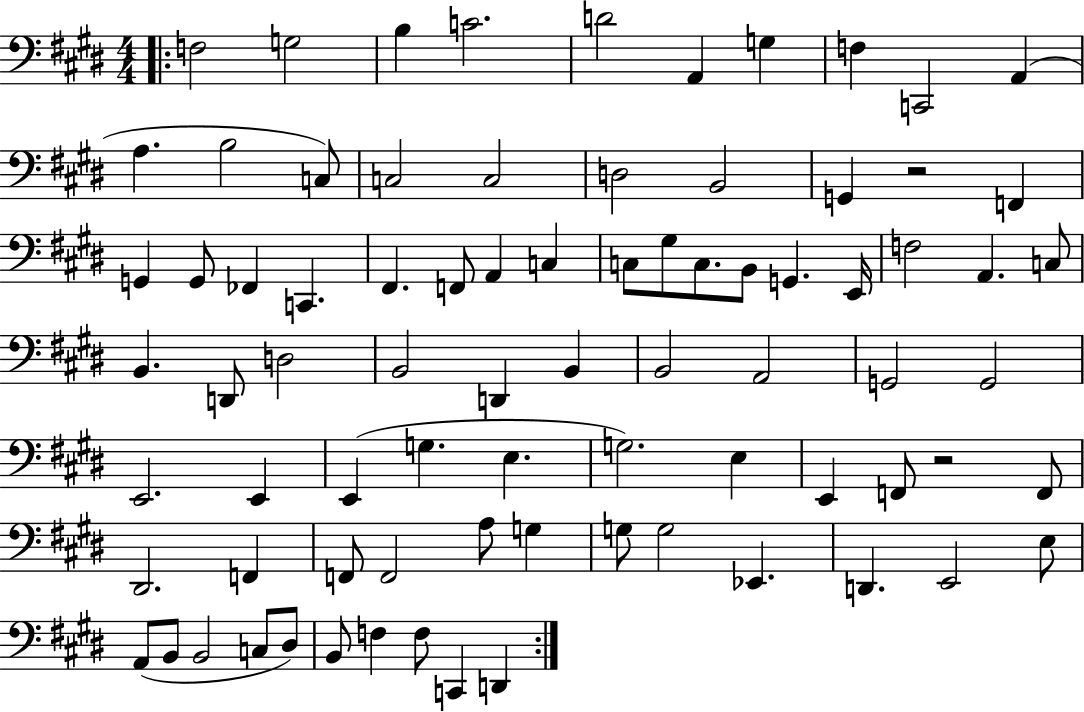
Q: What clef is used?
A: bass